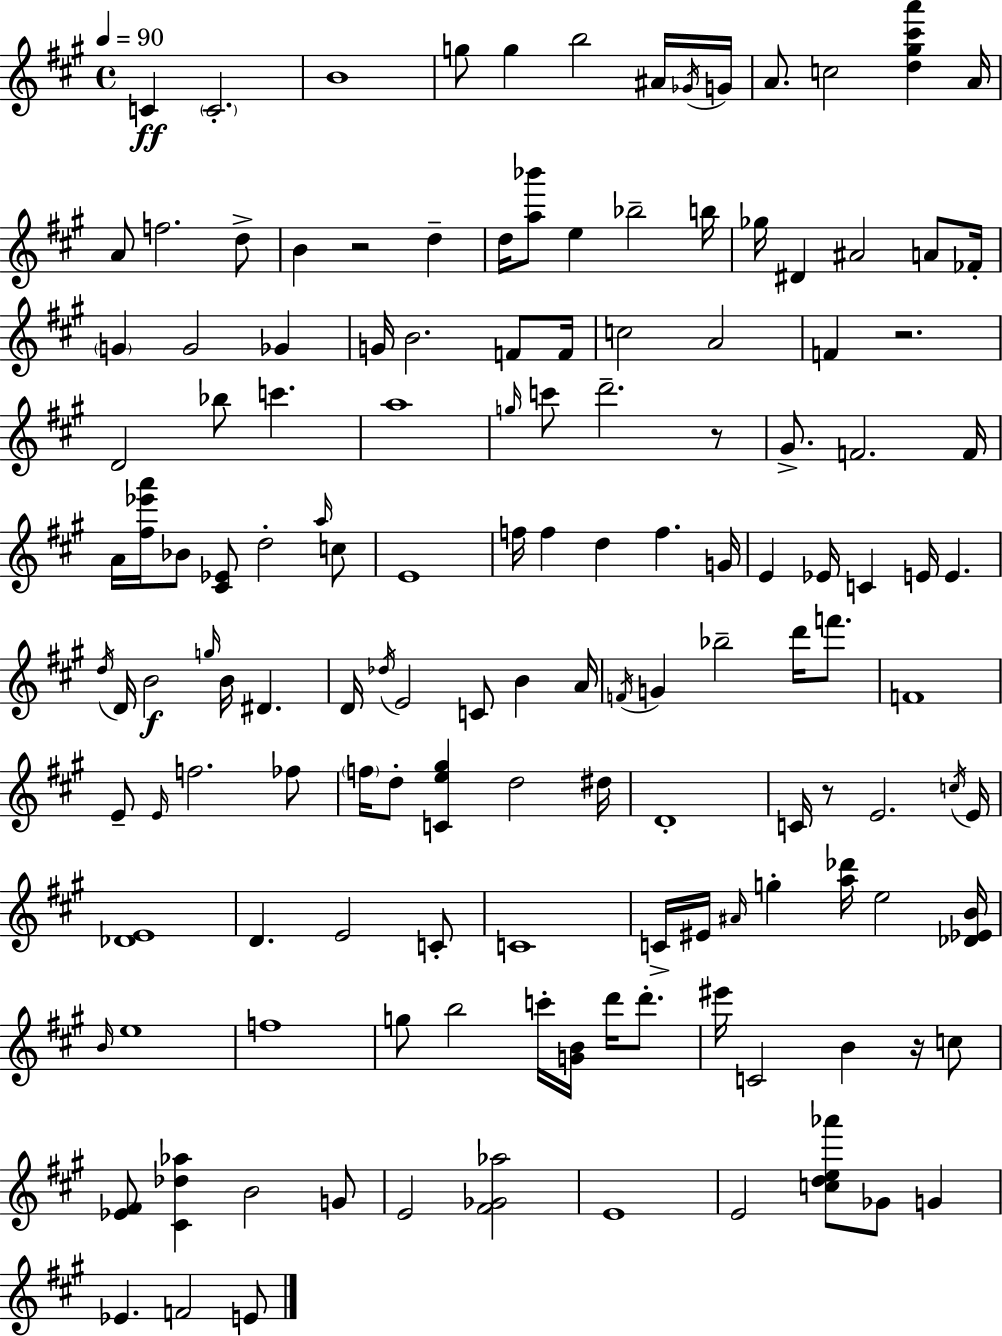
C4/q C4/h. B4/w G5/e G5/q B5/h A#4/s {Gb4/s} G4/s A4/e. C5/h [D5,G#5,C#6,A6]/q A4/s A4/e F5/h. D5/e B4/q R/h D5/q D5/s [A5,Bb6]/e E5/q Bb5/h B5/s Gb5/s D#4/q A#4/h A4/e Fb4/s G4/q G4/h Gb4/q G4/s B4/h. F4/e F4/s C5/h A4/h F4/q R/h. D4/h Bb5/e C6/q. A5/w {G5/s} C6/e D6/h. R/e G#4/e. F4/h. F4/s A4/s [F#5,Eb6,A6]/s Bb4/e [C#4,Eb4]/e D5/h {A5/s} C5/e E4/w F5/s F5/q D5/q F5/q. G4/s E4/q Eb4/s C4/q E4/s E4/q. {D5/s} D4/s B4/h {G5/s} B4/s D#4/q. D4/s {Db5/s} E4/h C4/e B4/q A4/s {F4/s} G4/q Bb5/h D6/s F6/e. F4/w E4/e {E4/s} F5/h. Fb5/e F5/s D5/e [C4,E5,G#5]/q D5/h D#5/s D4/w C4/s R/e E4/h. {C5/s} E4/s [Db4,E4]/w D4/q. E4/h C4/e C4/w C4/s E#4/s {A#4/s} G5/q [A5,Db6]/s E5/h [Db4,Eb4,B4]/s {B4/s} E5/w F5/w G5/e B5/h C6/s [G4,B4]/s D6/s D6/e. E#6/s C4/h B4/q R/s C5/e [Eb4,F#4]/e [C#4,Db5,Ab5]/q B4/h G4/e E4/h [F#4,Gb4,Ab5]/h E4/w E4/h [C5,D5,E5,Ab6]/e Gb4/e G4/q Eb4/q. F4/h E4/e